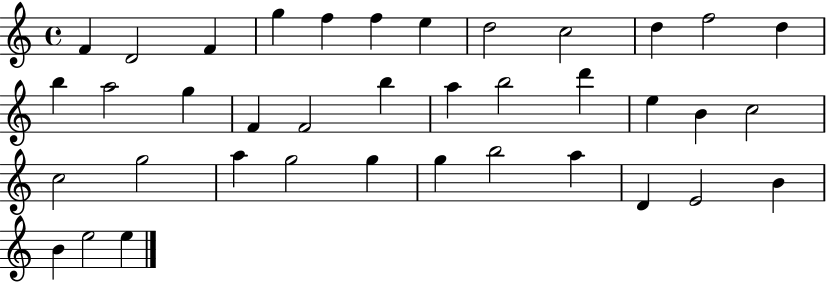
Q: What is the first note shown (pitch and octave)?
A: F4